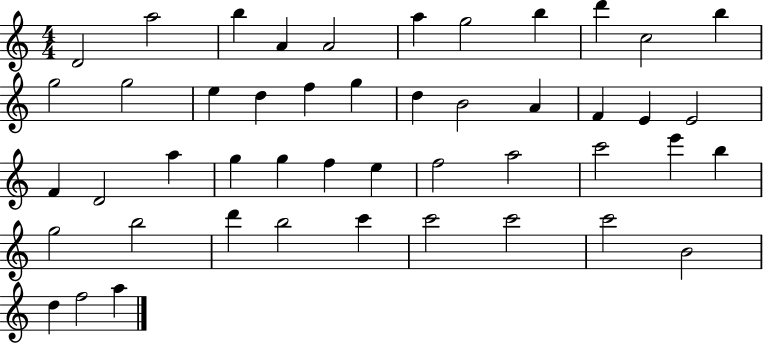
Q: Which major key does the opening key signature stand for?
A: C major